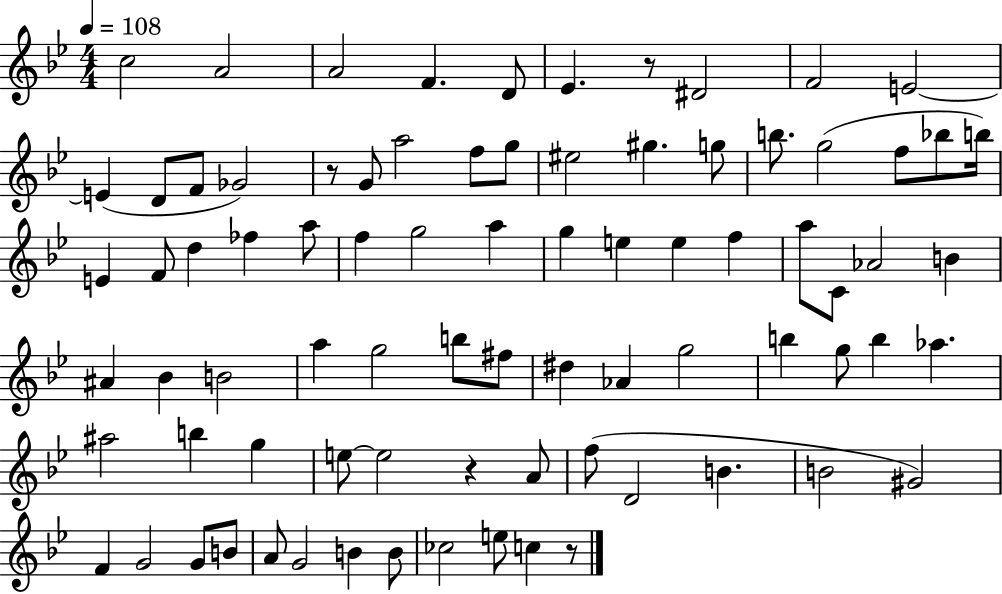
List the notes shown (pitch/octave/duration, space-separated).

C5/h A4/h A4/h F4/q. D4/e Eb4/q. R/e D#4/h F4/h E4/h E4/q D4/e F4/e Gb4/h R/e G4/e A5/h F5/e G5/e E#5/h G#5/q. G5/e B5/e. G5/h F5/e Bb5/e B5/s E4/q F4/e D5/q Fb5/q A5/e F5/q G5/h A5/q G5/q E5/q E5/q F5/q A5/e C4/e Ab4/h B4/q A#4/q Bb4/q B4/h A5/q G5/h B5/e F#5/e D#5/q Ab4/q G5/h B5/q G5/e B5/q Ab5/q. A#5/h B5/q G5/q E5/e E5/h R/q A4/e F5/e D4/h B4/q. B4/h G#4/h F4/q G4/h G4/e B4/e A4/e G4/h B4/q B4/e Cb5/h E5/e C5/q R/e